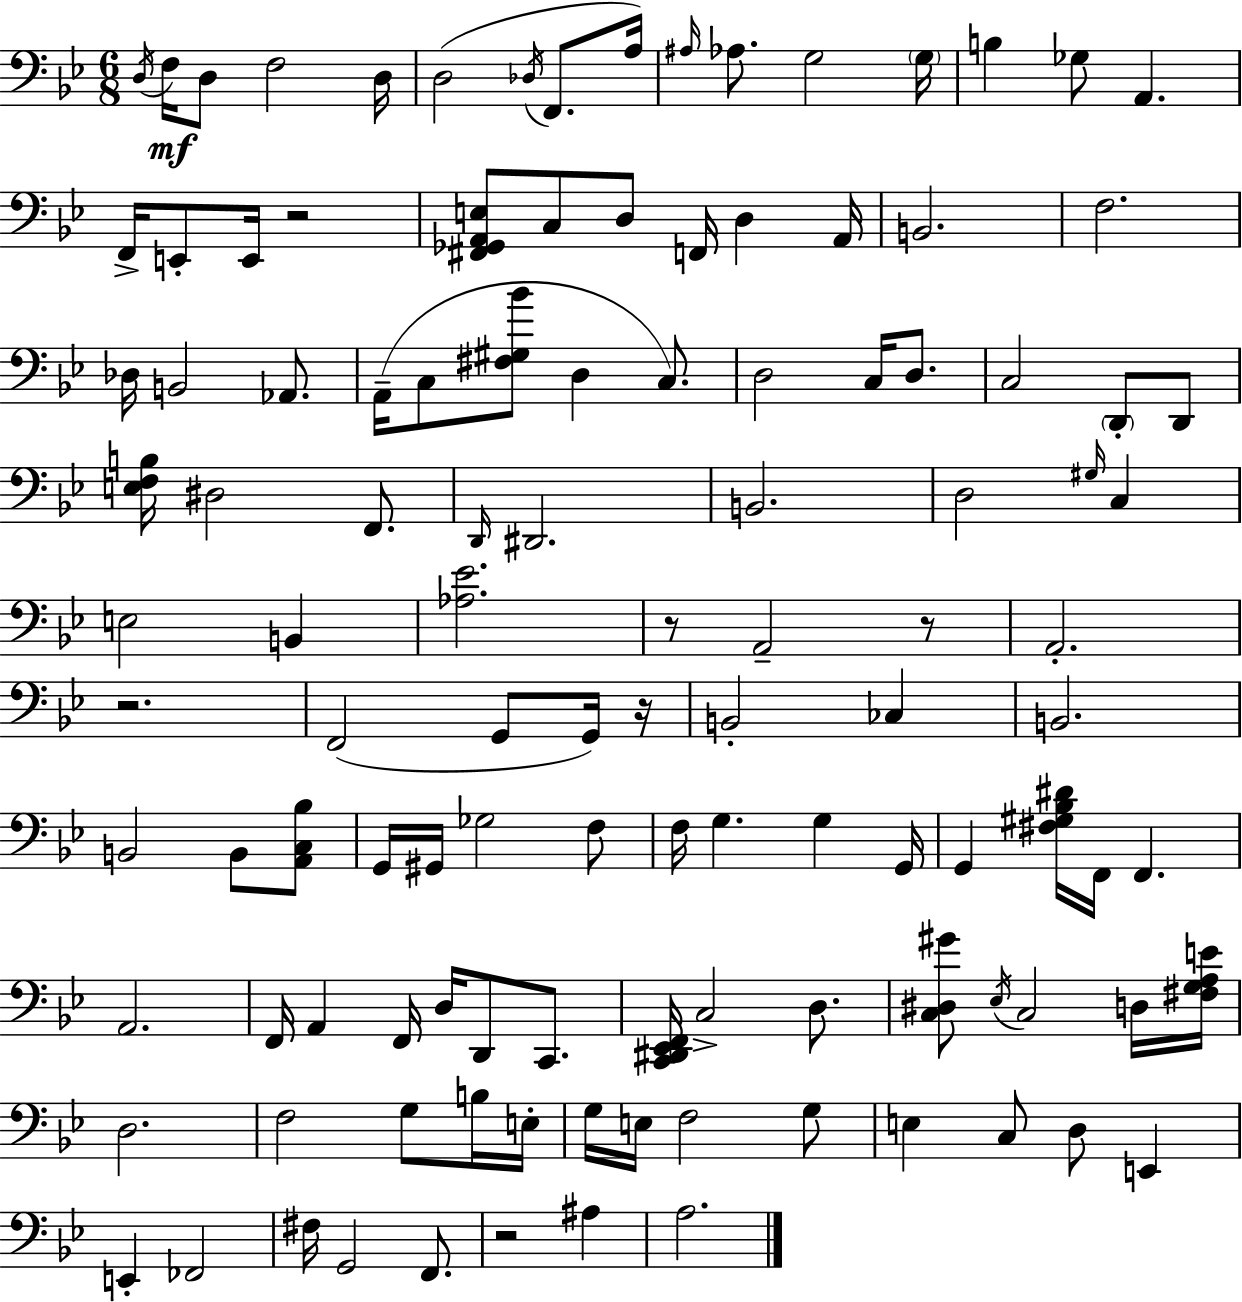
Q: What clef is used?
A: bass